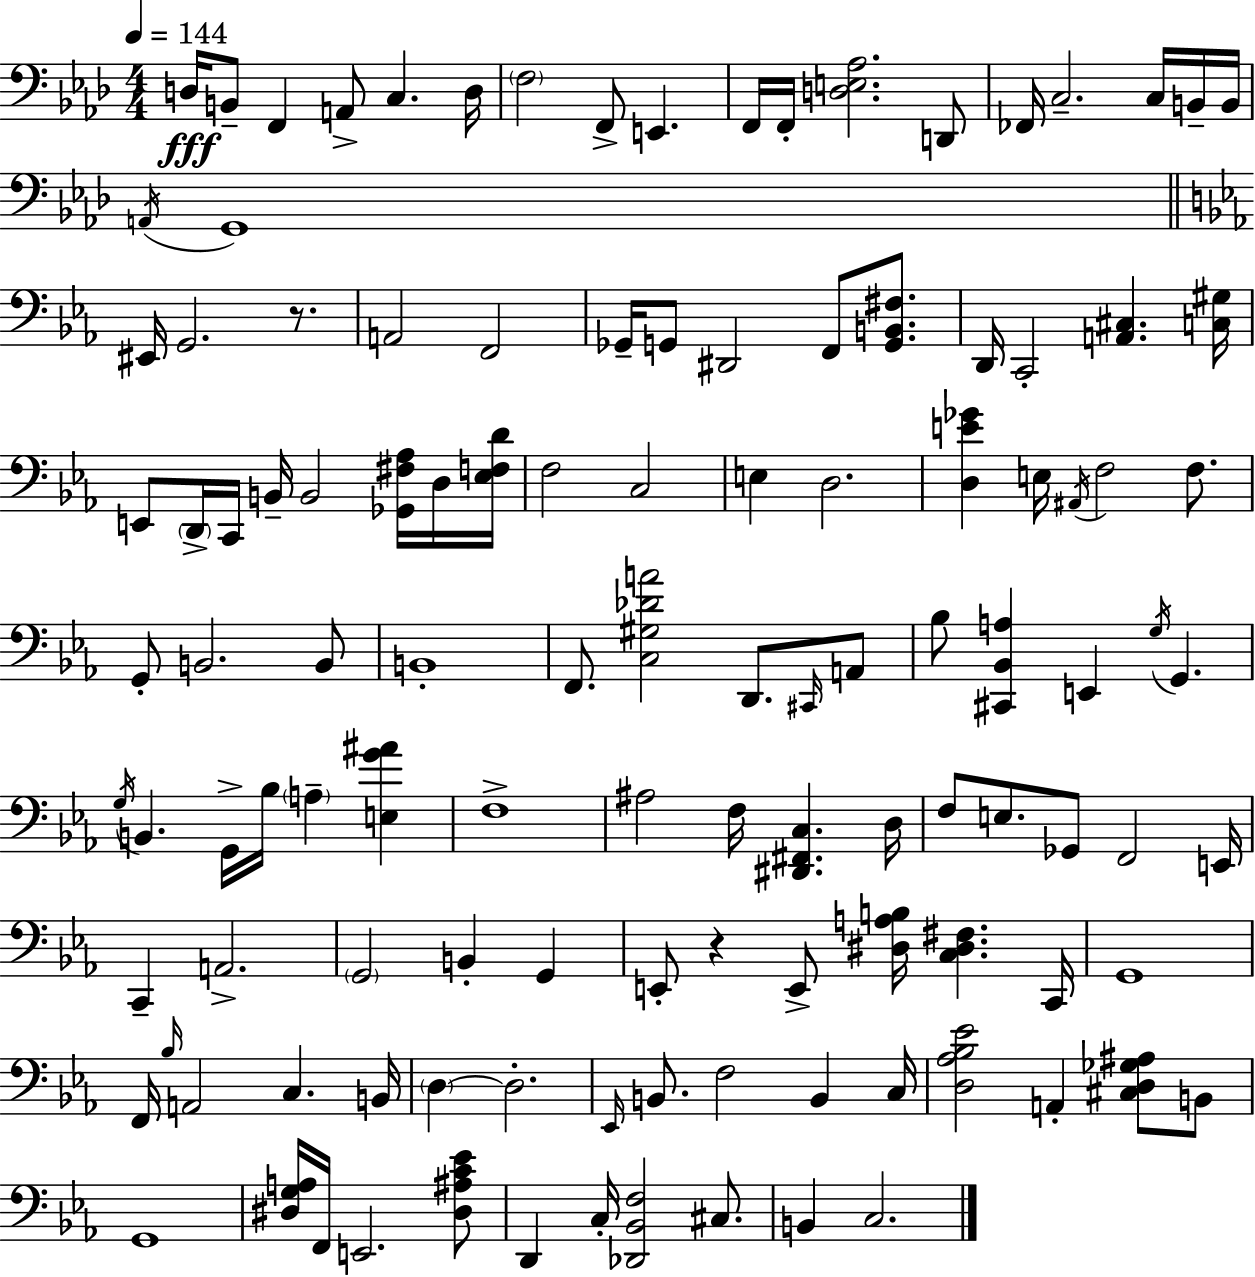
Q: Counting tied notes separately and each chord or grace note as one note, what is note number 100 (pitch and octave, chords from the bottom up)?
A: B2